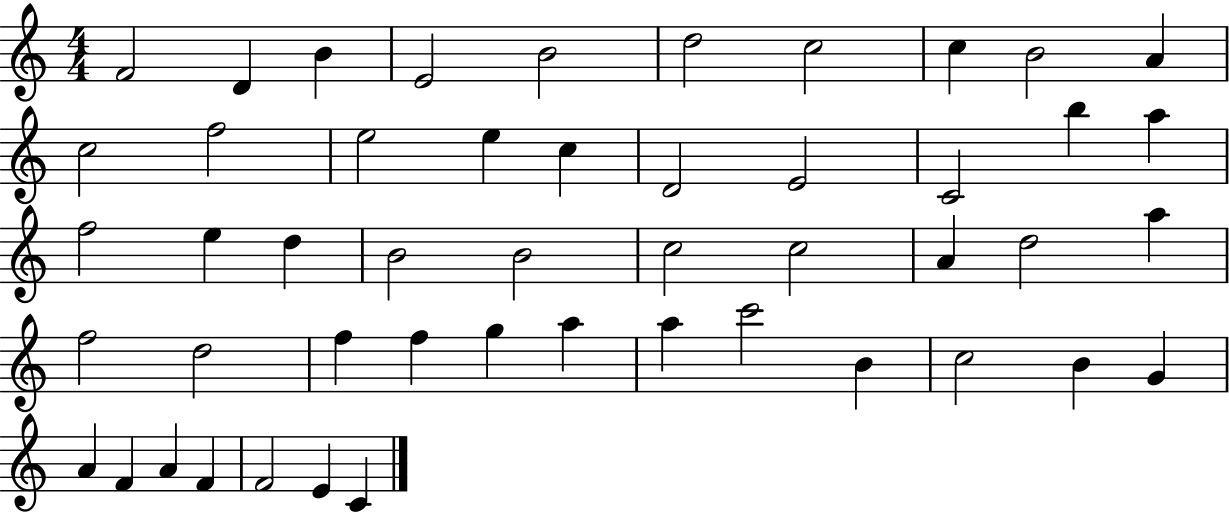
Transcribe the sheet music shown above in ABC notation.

X:1
T:
M:4/4
L:1/8
K:C
F4 D2 B2 | E4 B4 | d4 c4 | c2 B4 A2 |
c4 f4 | e4 e2 c2 | D4 E4 | C4 b2 a2 |
f4 e2 d2 | B4 B4 | c4 c4 | A2 d4 a2 |
f4 d4 | f2 f2 g2 a2 | a2 c'4 B2 | c4 B2 G2 |
A2 F2 A2 F2 | F4 E2 C2 |]